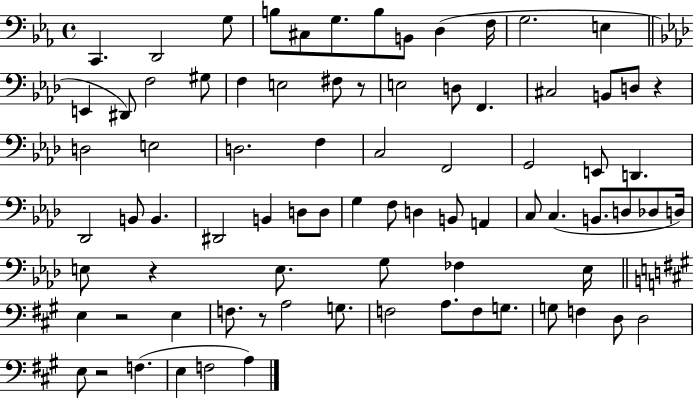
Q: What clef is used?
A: bass